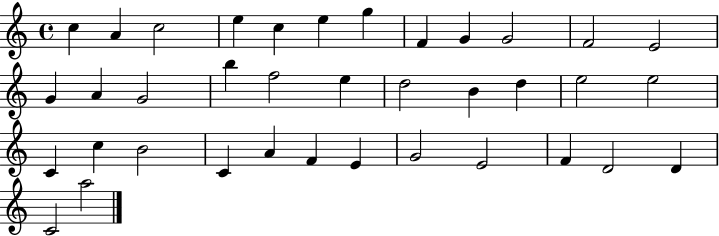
X:1
T:
M:C
L:1/8
K:C
c2 A2 c4 | e2 c2 e2 g2 | F2 G2 G4 | F4 E4 |
G2 A2 G4 | b2 f4 e2 | d4 B2 d2 | e4 e4 |
C2 c2 B4 | C2 A2 F2 E2 | G4 E4 | F2 D4 D2 |
C4 a4 |]